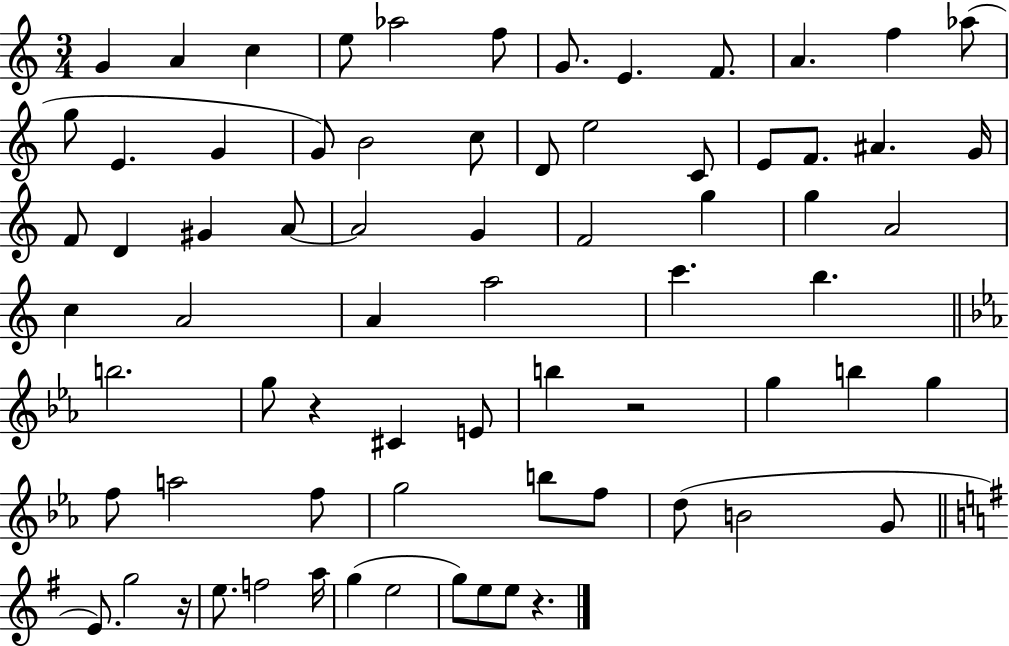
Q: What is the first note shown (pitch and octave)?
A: G4